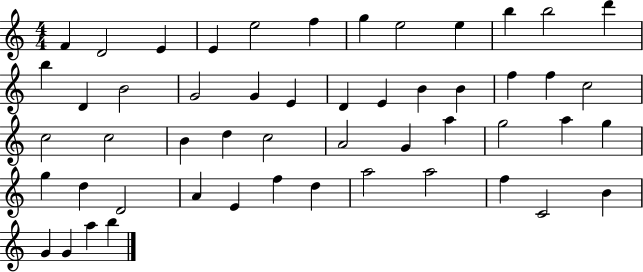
{
  \clef treble
  \numericTimeSignature
  \time 4/4
  \key c \major
  f'4 d'2 e'4 | e'4 e''2 f''4 | g''4 e''2 e''4 | b''4 b''2 d'''4 | \break b''4 d'4 b'2 | g'2 g'4 e'4 | d'4 e'4 b'4 b'4 | f''4 f''4 c''2 | \break c''2 c''2 | b'4 d''4 c''2 | a'2 g'4 a''4 | g''2 a''4 g''4 | \break g''4 d''4 d'2 | a'4 e'4 f''4 d''4 | a''2 a''2 | f''4 c'2 b'4 | \break g'4 g'4 a''4 b''4 | \bar "|."
}